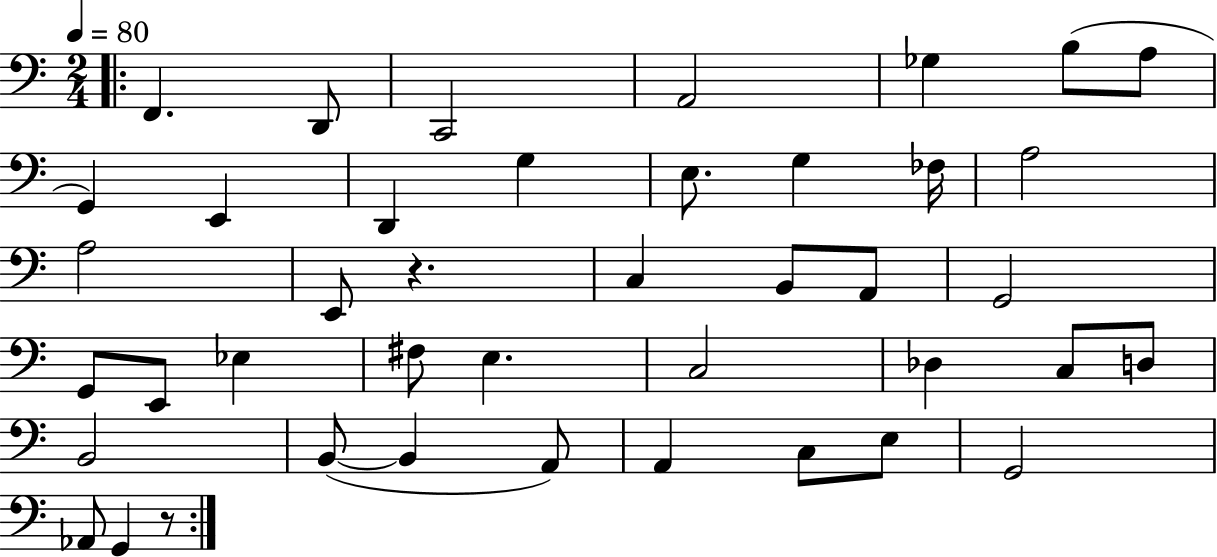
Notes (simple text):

F2/q. D2/e C2/h A2/h Gb3/q B3/e A3/e G2/q E2/q D2/q G3/q E3/e. G3/q Fb3/s A3/h A3/h E2/e R/q. C3/q B2/e A2/e G2/h G2/e E2/e Eb3/q F#3/e E3/q. C3/h Db3/q C3/e D3/e B2/h B2/e B2/q A2/e A2/q C3/e E3/e G2/h Ab2/e G2/q R/e